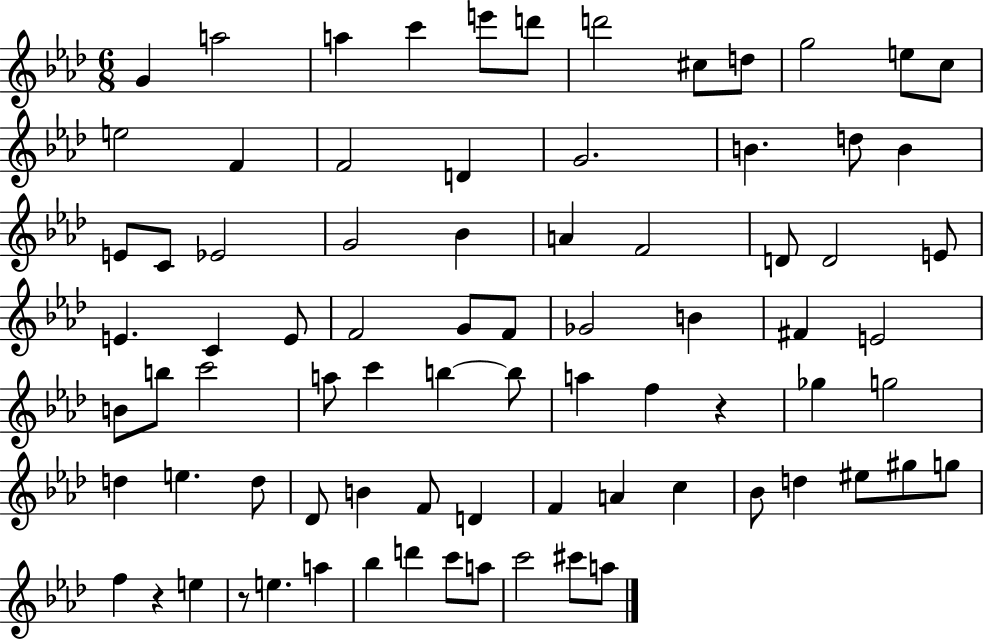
{
  \clef treble
  \numericTimeSignature
  \time 6/8
  \key aes \major
  g'4 a''2 | a''4 c'''4 e'''8 d'''8 | d'''2 cis''8 d''8 | g''2 e''8 c''8 | \break e''2 f'4 | f'2 d'4 | g'2. | b'4. d''8 b'4 | \break e'8 c'8 ees'2 | g'2 bes'4 | a'4 f'2 | d'8 d'2 e'8 | \break e'4. c'4 e'8 | f'2 g'8 f'8 | ges'2 b'4 | fis'4 e'2 | \break b'8 b''8 c'''2 | a''8 c'''4 b''4~ b''8 | a''4 f''4 r4 | ges''4 g''2 | \break d''4 e''4. d''8 | des'8 b'4 f'8 d'4 | f'4 a'4 c''4 | bes'8 d''4 eis''8 gis''8 g''8 | \break f''4 r4 e''4 | r8 e''4. a''4 | bes''4 d'''4 c'''8 a''8 | c'''2 cis'''8 a''8 | \break \bar "|."
}